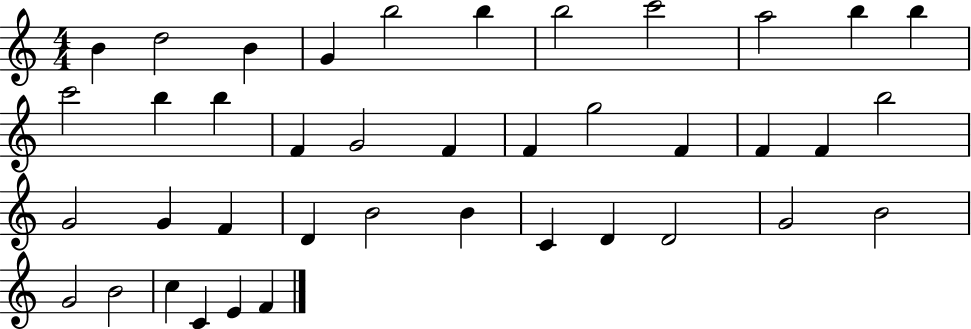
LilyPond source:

{
  \clef treble
  \numericTimeSignature
  \time 4/4
  \key c \major
  b'4 d''2 b'4 | g'4 b''2 b''4 | b''2 c'''2 | a''2 b''4 b''4 | \break c'''2 b''4 b''4 | f'4 g'2 f'4 | f'4 g''2 f'4 | f'4 f'4 b''2 | \break g'2 g'4 f'4 | d'4 b'2 b'4 | c'4 d'4 d'2 | g'2 b'2 | \break g'2 b'2 | c''4 c'4 e'4 f'4 | \bar "|."
}